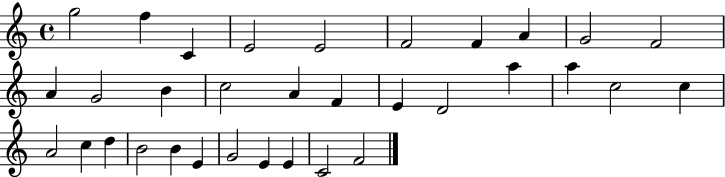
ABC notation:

X:1
T:
M:C
L:1/8
K:C
g4 f2 C2 | E4 E4 | F4 F2 A2 | G4 F4 |
A2 G4 B2 | c4 A2 F2 | E2 D4 a2 | a2 c4 c2 |
A4 c2 d2 | B4 B2 E2 | G4 E2 E2 | C4 F4 |]